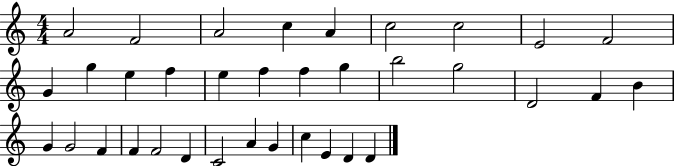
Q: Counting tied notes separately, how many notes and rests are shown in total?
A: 35